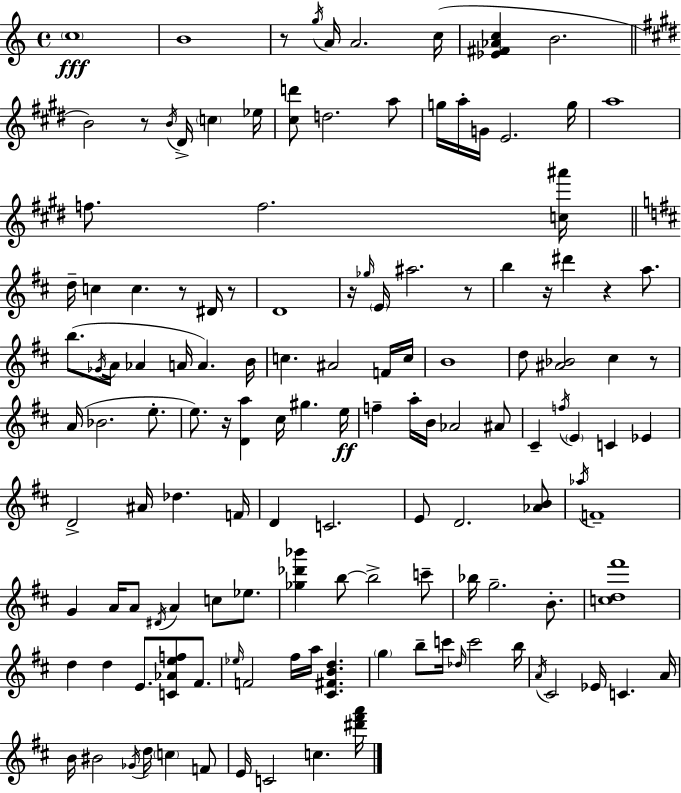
{
  \clef treble
  \time 4/4
  \defaultTimeSignature
  \key a \minor
  \parenthesize c''1\fff | b'1 | r8 \acciaccatura { g''16 } a'16 a'2. c''16( | <ees' fis' aes' c''>4 b'2. | \break \bar "||" \break \key e \major b'2) r8 \acciaccatura { b'16 } dis'16-> \parenthesize c''4 ees''16 | <cis'' d'''>8 d''2. a''8 | g''16 a''16-. g'16 e'2. g''16 | a''1 | \break f''8. f''2. <c'' ais'''>16 | \bar "||" \break \key d \major d''16-- c''4 c''4. r8 dis'16 r8 | d'1 | r16 \grace { ges''16 } \parenthesize e'16 ais''2. r8 | b''4 r16 dis'''4 r4 a''8. | \break b''8.( \acciaccatura { ges'16 } a'16 aes'4 a'16 a'4.) b'16 | c''4. ais'2 f'16 c''16 | b'1 | d''8 <ais' bes'>2 cis''4 r8 | \break a'16( bes'2. e''8.-. | e''8.) r16 <d' a''>4 cis''16 gis''4. e''16\ff | f''4-- a''16-. b'16 aes'2 ais'8 | cis'4-- \acciaccatura { f''16 } \parenthesize e'4 c'4 ees'4 | \break d'2-> ais'16 des''4. f'16 | d'4 c'2. | e'8 d'2. <aes' b'>8 | \acciaccatura { aes''16 } f'1-- | \break g'4 a'16 a'8 \acciaccatura { dis'16 } a'4 c''8 ees''8. | <ges'' des''' bes'''>4 b''8~ b''2-> c'''8-- | bes''16 g''2.-- b'8.-. | <c'' d'' fis'''>1 | \break d''4 d''4 e'8. <c' aes' e'' f''>8 fis'8. | \grace { ees''16 } f'2 fis''16 a''16 <cis' fis' b' d''>4. | \parenthesize g''4 b''8-- c'''16 \grace { des''16 } c'''2 b''16 | \acciaccatura { a'16 } cis'2 ees'16 c'4. a'16 | \break b'16 bis'2 \acciaccatura { ges'16 } d''16 \parenthesize c''4 f'8 | e'16 c'2 c''4. <dis''' fis''' a'''>16 | \bar "|."
}